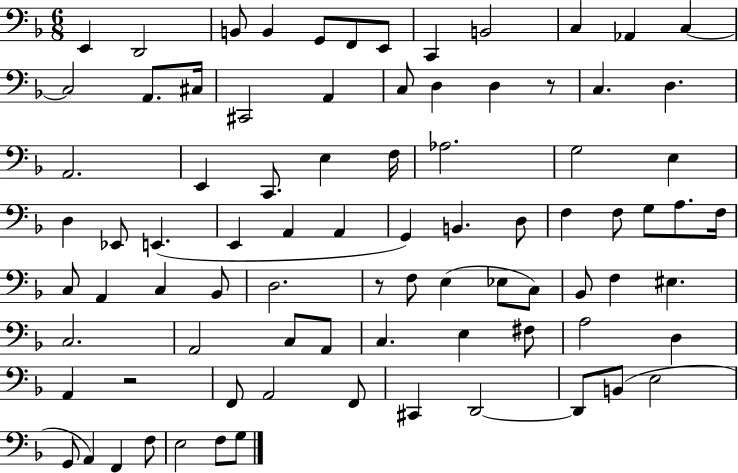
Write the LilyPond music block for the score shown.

{
  \clef bass
  \numericTimeSignature
  \time 6/8
  \key f \major
  e,4 d,2 | b,8 b,4 g,8 f,8 e,8 | c,4 b,2 | c4 aes,4 c4~ | \break c2 a,8. cis16 | cis,2 a,4 | c8 d4 d4 r8 | c4. d4. | \break a,2. | e,4 c,8. e4 f16 | aes2. | g2 e4 | \break d4 ees,8 e,4.( | e,4 a,4 a,4 | g,4) b,4. d8 | f4 f8 g8 a8. f16 | \break c8 a,4 c4 bes,8 | d2. | r8 f8 e4( ees8 c8) | bes,8 f4 eis4. | \break c2. | a,2 c8 a,8 | c4. e4 fis8 | a2 d4 | \break a,4 r2 | f,8 a,2 f,8 | cis,4 d,2~ | d,8 b,8( e2 | \break g,8 a,4) f,4 f8 | e2 f8 g8 | \bar "|."
}